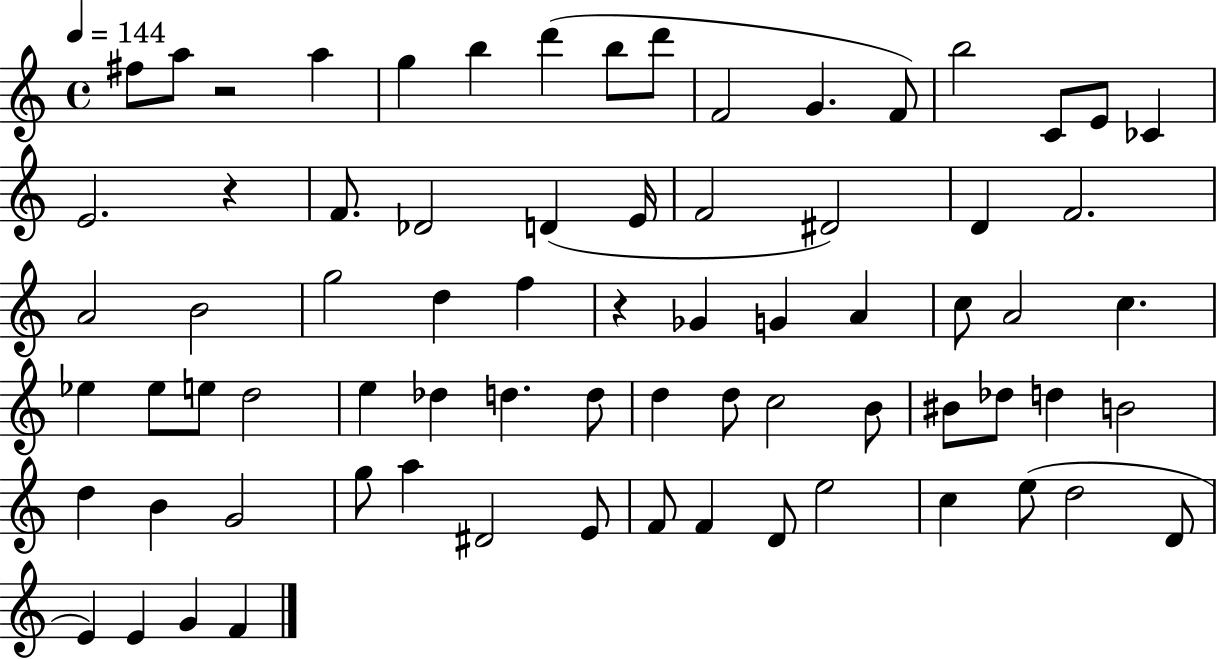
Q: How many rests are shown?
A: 3